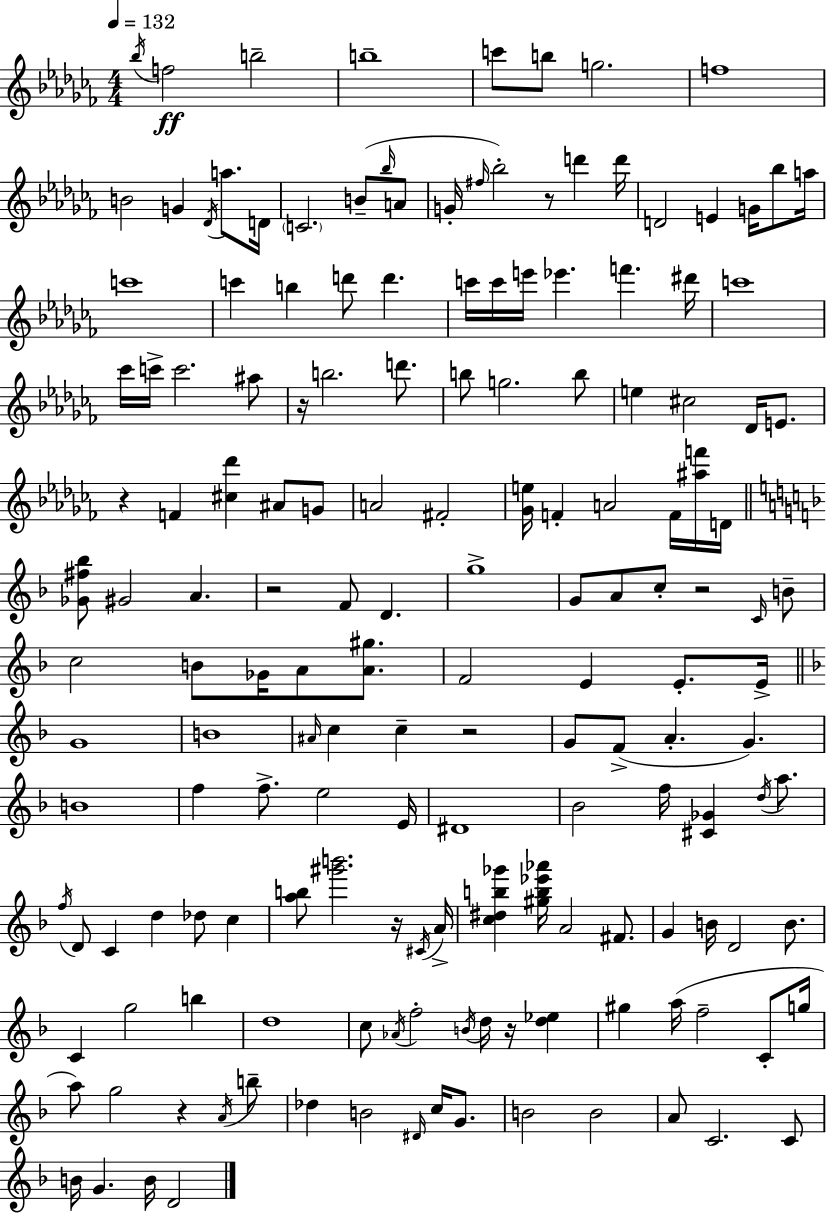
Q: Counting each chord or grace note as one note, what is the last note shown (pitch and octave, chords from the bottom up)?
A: D4